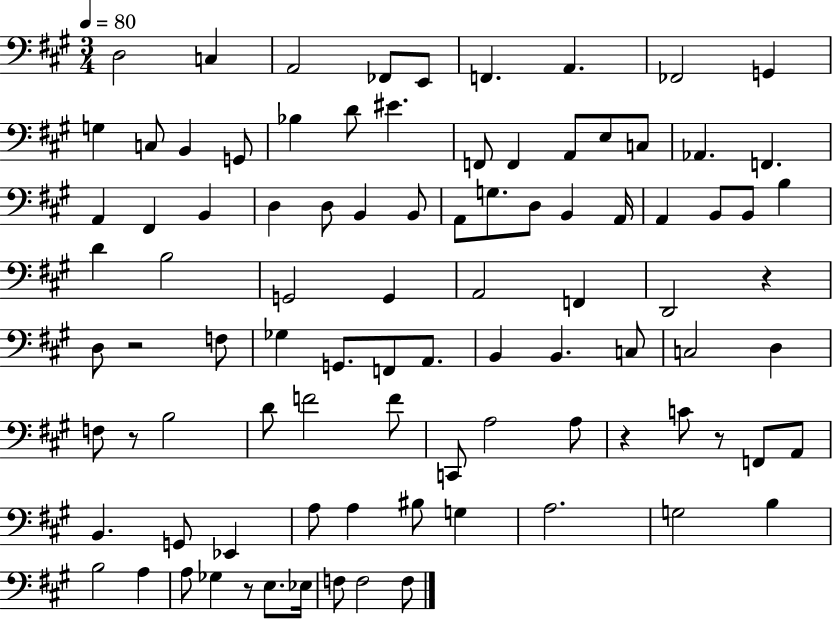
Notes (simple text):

D3/h C3/q A2/h Fb2/e E2/e F2/q. A2/q. Fb2/h G2/q G3/q C3/e B2/q G2/e Bb3/q D4/e E#4/q. F2/e F2/q A2/e E3/e C3/e Ab2/q. F2/q. A2/q F#2/q B2/q D3/q D3/e B2/q B2/e A2/e G3/e. D3/e B2/q A2/s A2/q B2/e B2/e B3/q D4/q B3/h G2/h G2/q A2/h F2/q D2/h R/q D3/e R/h F3/e Gb3/q G2/e. F2/e A2/e. B2/q B2/q. C3/e C3/h D3/q F3/e R/e B3/h D4/e F4/h F4/e C2/e A3/h A3/e R/q C4/e R/e F2/e A2/e B2/q. G2/e Eb2/q A3/e A3/q B#3/e G3/q A3/h. G3/h B3/q B3/h A3/q A3/e Gb3/q R/e E3/e. Eb3/s F3/e F3/h F3/e